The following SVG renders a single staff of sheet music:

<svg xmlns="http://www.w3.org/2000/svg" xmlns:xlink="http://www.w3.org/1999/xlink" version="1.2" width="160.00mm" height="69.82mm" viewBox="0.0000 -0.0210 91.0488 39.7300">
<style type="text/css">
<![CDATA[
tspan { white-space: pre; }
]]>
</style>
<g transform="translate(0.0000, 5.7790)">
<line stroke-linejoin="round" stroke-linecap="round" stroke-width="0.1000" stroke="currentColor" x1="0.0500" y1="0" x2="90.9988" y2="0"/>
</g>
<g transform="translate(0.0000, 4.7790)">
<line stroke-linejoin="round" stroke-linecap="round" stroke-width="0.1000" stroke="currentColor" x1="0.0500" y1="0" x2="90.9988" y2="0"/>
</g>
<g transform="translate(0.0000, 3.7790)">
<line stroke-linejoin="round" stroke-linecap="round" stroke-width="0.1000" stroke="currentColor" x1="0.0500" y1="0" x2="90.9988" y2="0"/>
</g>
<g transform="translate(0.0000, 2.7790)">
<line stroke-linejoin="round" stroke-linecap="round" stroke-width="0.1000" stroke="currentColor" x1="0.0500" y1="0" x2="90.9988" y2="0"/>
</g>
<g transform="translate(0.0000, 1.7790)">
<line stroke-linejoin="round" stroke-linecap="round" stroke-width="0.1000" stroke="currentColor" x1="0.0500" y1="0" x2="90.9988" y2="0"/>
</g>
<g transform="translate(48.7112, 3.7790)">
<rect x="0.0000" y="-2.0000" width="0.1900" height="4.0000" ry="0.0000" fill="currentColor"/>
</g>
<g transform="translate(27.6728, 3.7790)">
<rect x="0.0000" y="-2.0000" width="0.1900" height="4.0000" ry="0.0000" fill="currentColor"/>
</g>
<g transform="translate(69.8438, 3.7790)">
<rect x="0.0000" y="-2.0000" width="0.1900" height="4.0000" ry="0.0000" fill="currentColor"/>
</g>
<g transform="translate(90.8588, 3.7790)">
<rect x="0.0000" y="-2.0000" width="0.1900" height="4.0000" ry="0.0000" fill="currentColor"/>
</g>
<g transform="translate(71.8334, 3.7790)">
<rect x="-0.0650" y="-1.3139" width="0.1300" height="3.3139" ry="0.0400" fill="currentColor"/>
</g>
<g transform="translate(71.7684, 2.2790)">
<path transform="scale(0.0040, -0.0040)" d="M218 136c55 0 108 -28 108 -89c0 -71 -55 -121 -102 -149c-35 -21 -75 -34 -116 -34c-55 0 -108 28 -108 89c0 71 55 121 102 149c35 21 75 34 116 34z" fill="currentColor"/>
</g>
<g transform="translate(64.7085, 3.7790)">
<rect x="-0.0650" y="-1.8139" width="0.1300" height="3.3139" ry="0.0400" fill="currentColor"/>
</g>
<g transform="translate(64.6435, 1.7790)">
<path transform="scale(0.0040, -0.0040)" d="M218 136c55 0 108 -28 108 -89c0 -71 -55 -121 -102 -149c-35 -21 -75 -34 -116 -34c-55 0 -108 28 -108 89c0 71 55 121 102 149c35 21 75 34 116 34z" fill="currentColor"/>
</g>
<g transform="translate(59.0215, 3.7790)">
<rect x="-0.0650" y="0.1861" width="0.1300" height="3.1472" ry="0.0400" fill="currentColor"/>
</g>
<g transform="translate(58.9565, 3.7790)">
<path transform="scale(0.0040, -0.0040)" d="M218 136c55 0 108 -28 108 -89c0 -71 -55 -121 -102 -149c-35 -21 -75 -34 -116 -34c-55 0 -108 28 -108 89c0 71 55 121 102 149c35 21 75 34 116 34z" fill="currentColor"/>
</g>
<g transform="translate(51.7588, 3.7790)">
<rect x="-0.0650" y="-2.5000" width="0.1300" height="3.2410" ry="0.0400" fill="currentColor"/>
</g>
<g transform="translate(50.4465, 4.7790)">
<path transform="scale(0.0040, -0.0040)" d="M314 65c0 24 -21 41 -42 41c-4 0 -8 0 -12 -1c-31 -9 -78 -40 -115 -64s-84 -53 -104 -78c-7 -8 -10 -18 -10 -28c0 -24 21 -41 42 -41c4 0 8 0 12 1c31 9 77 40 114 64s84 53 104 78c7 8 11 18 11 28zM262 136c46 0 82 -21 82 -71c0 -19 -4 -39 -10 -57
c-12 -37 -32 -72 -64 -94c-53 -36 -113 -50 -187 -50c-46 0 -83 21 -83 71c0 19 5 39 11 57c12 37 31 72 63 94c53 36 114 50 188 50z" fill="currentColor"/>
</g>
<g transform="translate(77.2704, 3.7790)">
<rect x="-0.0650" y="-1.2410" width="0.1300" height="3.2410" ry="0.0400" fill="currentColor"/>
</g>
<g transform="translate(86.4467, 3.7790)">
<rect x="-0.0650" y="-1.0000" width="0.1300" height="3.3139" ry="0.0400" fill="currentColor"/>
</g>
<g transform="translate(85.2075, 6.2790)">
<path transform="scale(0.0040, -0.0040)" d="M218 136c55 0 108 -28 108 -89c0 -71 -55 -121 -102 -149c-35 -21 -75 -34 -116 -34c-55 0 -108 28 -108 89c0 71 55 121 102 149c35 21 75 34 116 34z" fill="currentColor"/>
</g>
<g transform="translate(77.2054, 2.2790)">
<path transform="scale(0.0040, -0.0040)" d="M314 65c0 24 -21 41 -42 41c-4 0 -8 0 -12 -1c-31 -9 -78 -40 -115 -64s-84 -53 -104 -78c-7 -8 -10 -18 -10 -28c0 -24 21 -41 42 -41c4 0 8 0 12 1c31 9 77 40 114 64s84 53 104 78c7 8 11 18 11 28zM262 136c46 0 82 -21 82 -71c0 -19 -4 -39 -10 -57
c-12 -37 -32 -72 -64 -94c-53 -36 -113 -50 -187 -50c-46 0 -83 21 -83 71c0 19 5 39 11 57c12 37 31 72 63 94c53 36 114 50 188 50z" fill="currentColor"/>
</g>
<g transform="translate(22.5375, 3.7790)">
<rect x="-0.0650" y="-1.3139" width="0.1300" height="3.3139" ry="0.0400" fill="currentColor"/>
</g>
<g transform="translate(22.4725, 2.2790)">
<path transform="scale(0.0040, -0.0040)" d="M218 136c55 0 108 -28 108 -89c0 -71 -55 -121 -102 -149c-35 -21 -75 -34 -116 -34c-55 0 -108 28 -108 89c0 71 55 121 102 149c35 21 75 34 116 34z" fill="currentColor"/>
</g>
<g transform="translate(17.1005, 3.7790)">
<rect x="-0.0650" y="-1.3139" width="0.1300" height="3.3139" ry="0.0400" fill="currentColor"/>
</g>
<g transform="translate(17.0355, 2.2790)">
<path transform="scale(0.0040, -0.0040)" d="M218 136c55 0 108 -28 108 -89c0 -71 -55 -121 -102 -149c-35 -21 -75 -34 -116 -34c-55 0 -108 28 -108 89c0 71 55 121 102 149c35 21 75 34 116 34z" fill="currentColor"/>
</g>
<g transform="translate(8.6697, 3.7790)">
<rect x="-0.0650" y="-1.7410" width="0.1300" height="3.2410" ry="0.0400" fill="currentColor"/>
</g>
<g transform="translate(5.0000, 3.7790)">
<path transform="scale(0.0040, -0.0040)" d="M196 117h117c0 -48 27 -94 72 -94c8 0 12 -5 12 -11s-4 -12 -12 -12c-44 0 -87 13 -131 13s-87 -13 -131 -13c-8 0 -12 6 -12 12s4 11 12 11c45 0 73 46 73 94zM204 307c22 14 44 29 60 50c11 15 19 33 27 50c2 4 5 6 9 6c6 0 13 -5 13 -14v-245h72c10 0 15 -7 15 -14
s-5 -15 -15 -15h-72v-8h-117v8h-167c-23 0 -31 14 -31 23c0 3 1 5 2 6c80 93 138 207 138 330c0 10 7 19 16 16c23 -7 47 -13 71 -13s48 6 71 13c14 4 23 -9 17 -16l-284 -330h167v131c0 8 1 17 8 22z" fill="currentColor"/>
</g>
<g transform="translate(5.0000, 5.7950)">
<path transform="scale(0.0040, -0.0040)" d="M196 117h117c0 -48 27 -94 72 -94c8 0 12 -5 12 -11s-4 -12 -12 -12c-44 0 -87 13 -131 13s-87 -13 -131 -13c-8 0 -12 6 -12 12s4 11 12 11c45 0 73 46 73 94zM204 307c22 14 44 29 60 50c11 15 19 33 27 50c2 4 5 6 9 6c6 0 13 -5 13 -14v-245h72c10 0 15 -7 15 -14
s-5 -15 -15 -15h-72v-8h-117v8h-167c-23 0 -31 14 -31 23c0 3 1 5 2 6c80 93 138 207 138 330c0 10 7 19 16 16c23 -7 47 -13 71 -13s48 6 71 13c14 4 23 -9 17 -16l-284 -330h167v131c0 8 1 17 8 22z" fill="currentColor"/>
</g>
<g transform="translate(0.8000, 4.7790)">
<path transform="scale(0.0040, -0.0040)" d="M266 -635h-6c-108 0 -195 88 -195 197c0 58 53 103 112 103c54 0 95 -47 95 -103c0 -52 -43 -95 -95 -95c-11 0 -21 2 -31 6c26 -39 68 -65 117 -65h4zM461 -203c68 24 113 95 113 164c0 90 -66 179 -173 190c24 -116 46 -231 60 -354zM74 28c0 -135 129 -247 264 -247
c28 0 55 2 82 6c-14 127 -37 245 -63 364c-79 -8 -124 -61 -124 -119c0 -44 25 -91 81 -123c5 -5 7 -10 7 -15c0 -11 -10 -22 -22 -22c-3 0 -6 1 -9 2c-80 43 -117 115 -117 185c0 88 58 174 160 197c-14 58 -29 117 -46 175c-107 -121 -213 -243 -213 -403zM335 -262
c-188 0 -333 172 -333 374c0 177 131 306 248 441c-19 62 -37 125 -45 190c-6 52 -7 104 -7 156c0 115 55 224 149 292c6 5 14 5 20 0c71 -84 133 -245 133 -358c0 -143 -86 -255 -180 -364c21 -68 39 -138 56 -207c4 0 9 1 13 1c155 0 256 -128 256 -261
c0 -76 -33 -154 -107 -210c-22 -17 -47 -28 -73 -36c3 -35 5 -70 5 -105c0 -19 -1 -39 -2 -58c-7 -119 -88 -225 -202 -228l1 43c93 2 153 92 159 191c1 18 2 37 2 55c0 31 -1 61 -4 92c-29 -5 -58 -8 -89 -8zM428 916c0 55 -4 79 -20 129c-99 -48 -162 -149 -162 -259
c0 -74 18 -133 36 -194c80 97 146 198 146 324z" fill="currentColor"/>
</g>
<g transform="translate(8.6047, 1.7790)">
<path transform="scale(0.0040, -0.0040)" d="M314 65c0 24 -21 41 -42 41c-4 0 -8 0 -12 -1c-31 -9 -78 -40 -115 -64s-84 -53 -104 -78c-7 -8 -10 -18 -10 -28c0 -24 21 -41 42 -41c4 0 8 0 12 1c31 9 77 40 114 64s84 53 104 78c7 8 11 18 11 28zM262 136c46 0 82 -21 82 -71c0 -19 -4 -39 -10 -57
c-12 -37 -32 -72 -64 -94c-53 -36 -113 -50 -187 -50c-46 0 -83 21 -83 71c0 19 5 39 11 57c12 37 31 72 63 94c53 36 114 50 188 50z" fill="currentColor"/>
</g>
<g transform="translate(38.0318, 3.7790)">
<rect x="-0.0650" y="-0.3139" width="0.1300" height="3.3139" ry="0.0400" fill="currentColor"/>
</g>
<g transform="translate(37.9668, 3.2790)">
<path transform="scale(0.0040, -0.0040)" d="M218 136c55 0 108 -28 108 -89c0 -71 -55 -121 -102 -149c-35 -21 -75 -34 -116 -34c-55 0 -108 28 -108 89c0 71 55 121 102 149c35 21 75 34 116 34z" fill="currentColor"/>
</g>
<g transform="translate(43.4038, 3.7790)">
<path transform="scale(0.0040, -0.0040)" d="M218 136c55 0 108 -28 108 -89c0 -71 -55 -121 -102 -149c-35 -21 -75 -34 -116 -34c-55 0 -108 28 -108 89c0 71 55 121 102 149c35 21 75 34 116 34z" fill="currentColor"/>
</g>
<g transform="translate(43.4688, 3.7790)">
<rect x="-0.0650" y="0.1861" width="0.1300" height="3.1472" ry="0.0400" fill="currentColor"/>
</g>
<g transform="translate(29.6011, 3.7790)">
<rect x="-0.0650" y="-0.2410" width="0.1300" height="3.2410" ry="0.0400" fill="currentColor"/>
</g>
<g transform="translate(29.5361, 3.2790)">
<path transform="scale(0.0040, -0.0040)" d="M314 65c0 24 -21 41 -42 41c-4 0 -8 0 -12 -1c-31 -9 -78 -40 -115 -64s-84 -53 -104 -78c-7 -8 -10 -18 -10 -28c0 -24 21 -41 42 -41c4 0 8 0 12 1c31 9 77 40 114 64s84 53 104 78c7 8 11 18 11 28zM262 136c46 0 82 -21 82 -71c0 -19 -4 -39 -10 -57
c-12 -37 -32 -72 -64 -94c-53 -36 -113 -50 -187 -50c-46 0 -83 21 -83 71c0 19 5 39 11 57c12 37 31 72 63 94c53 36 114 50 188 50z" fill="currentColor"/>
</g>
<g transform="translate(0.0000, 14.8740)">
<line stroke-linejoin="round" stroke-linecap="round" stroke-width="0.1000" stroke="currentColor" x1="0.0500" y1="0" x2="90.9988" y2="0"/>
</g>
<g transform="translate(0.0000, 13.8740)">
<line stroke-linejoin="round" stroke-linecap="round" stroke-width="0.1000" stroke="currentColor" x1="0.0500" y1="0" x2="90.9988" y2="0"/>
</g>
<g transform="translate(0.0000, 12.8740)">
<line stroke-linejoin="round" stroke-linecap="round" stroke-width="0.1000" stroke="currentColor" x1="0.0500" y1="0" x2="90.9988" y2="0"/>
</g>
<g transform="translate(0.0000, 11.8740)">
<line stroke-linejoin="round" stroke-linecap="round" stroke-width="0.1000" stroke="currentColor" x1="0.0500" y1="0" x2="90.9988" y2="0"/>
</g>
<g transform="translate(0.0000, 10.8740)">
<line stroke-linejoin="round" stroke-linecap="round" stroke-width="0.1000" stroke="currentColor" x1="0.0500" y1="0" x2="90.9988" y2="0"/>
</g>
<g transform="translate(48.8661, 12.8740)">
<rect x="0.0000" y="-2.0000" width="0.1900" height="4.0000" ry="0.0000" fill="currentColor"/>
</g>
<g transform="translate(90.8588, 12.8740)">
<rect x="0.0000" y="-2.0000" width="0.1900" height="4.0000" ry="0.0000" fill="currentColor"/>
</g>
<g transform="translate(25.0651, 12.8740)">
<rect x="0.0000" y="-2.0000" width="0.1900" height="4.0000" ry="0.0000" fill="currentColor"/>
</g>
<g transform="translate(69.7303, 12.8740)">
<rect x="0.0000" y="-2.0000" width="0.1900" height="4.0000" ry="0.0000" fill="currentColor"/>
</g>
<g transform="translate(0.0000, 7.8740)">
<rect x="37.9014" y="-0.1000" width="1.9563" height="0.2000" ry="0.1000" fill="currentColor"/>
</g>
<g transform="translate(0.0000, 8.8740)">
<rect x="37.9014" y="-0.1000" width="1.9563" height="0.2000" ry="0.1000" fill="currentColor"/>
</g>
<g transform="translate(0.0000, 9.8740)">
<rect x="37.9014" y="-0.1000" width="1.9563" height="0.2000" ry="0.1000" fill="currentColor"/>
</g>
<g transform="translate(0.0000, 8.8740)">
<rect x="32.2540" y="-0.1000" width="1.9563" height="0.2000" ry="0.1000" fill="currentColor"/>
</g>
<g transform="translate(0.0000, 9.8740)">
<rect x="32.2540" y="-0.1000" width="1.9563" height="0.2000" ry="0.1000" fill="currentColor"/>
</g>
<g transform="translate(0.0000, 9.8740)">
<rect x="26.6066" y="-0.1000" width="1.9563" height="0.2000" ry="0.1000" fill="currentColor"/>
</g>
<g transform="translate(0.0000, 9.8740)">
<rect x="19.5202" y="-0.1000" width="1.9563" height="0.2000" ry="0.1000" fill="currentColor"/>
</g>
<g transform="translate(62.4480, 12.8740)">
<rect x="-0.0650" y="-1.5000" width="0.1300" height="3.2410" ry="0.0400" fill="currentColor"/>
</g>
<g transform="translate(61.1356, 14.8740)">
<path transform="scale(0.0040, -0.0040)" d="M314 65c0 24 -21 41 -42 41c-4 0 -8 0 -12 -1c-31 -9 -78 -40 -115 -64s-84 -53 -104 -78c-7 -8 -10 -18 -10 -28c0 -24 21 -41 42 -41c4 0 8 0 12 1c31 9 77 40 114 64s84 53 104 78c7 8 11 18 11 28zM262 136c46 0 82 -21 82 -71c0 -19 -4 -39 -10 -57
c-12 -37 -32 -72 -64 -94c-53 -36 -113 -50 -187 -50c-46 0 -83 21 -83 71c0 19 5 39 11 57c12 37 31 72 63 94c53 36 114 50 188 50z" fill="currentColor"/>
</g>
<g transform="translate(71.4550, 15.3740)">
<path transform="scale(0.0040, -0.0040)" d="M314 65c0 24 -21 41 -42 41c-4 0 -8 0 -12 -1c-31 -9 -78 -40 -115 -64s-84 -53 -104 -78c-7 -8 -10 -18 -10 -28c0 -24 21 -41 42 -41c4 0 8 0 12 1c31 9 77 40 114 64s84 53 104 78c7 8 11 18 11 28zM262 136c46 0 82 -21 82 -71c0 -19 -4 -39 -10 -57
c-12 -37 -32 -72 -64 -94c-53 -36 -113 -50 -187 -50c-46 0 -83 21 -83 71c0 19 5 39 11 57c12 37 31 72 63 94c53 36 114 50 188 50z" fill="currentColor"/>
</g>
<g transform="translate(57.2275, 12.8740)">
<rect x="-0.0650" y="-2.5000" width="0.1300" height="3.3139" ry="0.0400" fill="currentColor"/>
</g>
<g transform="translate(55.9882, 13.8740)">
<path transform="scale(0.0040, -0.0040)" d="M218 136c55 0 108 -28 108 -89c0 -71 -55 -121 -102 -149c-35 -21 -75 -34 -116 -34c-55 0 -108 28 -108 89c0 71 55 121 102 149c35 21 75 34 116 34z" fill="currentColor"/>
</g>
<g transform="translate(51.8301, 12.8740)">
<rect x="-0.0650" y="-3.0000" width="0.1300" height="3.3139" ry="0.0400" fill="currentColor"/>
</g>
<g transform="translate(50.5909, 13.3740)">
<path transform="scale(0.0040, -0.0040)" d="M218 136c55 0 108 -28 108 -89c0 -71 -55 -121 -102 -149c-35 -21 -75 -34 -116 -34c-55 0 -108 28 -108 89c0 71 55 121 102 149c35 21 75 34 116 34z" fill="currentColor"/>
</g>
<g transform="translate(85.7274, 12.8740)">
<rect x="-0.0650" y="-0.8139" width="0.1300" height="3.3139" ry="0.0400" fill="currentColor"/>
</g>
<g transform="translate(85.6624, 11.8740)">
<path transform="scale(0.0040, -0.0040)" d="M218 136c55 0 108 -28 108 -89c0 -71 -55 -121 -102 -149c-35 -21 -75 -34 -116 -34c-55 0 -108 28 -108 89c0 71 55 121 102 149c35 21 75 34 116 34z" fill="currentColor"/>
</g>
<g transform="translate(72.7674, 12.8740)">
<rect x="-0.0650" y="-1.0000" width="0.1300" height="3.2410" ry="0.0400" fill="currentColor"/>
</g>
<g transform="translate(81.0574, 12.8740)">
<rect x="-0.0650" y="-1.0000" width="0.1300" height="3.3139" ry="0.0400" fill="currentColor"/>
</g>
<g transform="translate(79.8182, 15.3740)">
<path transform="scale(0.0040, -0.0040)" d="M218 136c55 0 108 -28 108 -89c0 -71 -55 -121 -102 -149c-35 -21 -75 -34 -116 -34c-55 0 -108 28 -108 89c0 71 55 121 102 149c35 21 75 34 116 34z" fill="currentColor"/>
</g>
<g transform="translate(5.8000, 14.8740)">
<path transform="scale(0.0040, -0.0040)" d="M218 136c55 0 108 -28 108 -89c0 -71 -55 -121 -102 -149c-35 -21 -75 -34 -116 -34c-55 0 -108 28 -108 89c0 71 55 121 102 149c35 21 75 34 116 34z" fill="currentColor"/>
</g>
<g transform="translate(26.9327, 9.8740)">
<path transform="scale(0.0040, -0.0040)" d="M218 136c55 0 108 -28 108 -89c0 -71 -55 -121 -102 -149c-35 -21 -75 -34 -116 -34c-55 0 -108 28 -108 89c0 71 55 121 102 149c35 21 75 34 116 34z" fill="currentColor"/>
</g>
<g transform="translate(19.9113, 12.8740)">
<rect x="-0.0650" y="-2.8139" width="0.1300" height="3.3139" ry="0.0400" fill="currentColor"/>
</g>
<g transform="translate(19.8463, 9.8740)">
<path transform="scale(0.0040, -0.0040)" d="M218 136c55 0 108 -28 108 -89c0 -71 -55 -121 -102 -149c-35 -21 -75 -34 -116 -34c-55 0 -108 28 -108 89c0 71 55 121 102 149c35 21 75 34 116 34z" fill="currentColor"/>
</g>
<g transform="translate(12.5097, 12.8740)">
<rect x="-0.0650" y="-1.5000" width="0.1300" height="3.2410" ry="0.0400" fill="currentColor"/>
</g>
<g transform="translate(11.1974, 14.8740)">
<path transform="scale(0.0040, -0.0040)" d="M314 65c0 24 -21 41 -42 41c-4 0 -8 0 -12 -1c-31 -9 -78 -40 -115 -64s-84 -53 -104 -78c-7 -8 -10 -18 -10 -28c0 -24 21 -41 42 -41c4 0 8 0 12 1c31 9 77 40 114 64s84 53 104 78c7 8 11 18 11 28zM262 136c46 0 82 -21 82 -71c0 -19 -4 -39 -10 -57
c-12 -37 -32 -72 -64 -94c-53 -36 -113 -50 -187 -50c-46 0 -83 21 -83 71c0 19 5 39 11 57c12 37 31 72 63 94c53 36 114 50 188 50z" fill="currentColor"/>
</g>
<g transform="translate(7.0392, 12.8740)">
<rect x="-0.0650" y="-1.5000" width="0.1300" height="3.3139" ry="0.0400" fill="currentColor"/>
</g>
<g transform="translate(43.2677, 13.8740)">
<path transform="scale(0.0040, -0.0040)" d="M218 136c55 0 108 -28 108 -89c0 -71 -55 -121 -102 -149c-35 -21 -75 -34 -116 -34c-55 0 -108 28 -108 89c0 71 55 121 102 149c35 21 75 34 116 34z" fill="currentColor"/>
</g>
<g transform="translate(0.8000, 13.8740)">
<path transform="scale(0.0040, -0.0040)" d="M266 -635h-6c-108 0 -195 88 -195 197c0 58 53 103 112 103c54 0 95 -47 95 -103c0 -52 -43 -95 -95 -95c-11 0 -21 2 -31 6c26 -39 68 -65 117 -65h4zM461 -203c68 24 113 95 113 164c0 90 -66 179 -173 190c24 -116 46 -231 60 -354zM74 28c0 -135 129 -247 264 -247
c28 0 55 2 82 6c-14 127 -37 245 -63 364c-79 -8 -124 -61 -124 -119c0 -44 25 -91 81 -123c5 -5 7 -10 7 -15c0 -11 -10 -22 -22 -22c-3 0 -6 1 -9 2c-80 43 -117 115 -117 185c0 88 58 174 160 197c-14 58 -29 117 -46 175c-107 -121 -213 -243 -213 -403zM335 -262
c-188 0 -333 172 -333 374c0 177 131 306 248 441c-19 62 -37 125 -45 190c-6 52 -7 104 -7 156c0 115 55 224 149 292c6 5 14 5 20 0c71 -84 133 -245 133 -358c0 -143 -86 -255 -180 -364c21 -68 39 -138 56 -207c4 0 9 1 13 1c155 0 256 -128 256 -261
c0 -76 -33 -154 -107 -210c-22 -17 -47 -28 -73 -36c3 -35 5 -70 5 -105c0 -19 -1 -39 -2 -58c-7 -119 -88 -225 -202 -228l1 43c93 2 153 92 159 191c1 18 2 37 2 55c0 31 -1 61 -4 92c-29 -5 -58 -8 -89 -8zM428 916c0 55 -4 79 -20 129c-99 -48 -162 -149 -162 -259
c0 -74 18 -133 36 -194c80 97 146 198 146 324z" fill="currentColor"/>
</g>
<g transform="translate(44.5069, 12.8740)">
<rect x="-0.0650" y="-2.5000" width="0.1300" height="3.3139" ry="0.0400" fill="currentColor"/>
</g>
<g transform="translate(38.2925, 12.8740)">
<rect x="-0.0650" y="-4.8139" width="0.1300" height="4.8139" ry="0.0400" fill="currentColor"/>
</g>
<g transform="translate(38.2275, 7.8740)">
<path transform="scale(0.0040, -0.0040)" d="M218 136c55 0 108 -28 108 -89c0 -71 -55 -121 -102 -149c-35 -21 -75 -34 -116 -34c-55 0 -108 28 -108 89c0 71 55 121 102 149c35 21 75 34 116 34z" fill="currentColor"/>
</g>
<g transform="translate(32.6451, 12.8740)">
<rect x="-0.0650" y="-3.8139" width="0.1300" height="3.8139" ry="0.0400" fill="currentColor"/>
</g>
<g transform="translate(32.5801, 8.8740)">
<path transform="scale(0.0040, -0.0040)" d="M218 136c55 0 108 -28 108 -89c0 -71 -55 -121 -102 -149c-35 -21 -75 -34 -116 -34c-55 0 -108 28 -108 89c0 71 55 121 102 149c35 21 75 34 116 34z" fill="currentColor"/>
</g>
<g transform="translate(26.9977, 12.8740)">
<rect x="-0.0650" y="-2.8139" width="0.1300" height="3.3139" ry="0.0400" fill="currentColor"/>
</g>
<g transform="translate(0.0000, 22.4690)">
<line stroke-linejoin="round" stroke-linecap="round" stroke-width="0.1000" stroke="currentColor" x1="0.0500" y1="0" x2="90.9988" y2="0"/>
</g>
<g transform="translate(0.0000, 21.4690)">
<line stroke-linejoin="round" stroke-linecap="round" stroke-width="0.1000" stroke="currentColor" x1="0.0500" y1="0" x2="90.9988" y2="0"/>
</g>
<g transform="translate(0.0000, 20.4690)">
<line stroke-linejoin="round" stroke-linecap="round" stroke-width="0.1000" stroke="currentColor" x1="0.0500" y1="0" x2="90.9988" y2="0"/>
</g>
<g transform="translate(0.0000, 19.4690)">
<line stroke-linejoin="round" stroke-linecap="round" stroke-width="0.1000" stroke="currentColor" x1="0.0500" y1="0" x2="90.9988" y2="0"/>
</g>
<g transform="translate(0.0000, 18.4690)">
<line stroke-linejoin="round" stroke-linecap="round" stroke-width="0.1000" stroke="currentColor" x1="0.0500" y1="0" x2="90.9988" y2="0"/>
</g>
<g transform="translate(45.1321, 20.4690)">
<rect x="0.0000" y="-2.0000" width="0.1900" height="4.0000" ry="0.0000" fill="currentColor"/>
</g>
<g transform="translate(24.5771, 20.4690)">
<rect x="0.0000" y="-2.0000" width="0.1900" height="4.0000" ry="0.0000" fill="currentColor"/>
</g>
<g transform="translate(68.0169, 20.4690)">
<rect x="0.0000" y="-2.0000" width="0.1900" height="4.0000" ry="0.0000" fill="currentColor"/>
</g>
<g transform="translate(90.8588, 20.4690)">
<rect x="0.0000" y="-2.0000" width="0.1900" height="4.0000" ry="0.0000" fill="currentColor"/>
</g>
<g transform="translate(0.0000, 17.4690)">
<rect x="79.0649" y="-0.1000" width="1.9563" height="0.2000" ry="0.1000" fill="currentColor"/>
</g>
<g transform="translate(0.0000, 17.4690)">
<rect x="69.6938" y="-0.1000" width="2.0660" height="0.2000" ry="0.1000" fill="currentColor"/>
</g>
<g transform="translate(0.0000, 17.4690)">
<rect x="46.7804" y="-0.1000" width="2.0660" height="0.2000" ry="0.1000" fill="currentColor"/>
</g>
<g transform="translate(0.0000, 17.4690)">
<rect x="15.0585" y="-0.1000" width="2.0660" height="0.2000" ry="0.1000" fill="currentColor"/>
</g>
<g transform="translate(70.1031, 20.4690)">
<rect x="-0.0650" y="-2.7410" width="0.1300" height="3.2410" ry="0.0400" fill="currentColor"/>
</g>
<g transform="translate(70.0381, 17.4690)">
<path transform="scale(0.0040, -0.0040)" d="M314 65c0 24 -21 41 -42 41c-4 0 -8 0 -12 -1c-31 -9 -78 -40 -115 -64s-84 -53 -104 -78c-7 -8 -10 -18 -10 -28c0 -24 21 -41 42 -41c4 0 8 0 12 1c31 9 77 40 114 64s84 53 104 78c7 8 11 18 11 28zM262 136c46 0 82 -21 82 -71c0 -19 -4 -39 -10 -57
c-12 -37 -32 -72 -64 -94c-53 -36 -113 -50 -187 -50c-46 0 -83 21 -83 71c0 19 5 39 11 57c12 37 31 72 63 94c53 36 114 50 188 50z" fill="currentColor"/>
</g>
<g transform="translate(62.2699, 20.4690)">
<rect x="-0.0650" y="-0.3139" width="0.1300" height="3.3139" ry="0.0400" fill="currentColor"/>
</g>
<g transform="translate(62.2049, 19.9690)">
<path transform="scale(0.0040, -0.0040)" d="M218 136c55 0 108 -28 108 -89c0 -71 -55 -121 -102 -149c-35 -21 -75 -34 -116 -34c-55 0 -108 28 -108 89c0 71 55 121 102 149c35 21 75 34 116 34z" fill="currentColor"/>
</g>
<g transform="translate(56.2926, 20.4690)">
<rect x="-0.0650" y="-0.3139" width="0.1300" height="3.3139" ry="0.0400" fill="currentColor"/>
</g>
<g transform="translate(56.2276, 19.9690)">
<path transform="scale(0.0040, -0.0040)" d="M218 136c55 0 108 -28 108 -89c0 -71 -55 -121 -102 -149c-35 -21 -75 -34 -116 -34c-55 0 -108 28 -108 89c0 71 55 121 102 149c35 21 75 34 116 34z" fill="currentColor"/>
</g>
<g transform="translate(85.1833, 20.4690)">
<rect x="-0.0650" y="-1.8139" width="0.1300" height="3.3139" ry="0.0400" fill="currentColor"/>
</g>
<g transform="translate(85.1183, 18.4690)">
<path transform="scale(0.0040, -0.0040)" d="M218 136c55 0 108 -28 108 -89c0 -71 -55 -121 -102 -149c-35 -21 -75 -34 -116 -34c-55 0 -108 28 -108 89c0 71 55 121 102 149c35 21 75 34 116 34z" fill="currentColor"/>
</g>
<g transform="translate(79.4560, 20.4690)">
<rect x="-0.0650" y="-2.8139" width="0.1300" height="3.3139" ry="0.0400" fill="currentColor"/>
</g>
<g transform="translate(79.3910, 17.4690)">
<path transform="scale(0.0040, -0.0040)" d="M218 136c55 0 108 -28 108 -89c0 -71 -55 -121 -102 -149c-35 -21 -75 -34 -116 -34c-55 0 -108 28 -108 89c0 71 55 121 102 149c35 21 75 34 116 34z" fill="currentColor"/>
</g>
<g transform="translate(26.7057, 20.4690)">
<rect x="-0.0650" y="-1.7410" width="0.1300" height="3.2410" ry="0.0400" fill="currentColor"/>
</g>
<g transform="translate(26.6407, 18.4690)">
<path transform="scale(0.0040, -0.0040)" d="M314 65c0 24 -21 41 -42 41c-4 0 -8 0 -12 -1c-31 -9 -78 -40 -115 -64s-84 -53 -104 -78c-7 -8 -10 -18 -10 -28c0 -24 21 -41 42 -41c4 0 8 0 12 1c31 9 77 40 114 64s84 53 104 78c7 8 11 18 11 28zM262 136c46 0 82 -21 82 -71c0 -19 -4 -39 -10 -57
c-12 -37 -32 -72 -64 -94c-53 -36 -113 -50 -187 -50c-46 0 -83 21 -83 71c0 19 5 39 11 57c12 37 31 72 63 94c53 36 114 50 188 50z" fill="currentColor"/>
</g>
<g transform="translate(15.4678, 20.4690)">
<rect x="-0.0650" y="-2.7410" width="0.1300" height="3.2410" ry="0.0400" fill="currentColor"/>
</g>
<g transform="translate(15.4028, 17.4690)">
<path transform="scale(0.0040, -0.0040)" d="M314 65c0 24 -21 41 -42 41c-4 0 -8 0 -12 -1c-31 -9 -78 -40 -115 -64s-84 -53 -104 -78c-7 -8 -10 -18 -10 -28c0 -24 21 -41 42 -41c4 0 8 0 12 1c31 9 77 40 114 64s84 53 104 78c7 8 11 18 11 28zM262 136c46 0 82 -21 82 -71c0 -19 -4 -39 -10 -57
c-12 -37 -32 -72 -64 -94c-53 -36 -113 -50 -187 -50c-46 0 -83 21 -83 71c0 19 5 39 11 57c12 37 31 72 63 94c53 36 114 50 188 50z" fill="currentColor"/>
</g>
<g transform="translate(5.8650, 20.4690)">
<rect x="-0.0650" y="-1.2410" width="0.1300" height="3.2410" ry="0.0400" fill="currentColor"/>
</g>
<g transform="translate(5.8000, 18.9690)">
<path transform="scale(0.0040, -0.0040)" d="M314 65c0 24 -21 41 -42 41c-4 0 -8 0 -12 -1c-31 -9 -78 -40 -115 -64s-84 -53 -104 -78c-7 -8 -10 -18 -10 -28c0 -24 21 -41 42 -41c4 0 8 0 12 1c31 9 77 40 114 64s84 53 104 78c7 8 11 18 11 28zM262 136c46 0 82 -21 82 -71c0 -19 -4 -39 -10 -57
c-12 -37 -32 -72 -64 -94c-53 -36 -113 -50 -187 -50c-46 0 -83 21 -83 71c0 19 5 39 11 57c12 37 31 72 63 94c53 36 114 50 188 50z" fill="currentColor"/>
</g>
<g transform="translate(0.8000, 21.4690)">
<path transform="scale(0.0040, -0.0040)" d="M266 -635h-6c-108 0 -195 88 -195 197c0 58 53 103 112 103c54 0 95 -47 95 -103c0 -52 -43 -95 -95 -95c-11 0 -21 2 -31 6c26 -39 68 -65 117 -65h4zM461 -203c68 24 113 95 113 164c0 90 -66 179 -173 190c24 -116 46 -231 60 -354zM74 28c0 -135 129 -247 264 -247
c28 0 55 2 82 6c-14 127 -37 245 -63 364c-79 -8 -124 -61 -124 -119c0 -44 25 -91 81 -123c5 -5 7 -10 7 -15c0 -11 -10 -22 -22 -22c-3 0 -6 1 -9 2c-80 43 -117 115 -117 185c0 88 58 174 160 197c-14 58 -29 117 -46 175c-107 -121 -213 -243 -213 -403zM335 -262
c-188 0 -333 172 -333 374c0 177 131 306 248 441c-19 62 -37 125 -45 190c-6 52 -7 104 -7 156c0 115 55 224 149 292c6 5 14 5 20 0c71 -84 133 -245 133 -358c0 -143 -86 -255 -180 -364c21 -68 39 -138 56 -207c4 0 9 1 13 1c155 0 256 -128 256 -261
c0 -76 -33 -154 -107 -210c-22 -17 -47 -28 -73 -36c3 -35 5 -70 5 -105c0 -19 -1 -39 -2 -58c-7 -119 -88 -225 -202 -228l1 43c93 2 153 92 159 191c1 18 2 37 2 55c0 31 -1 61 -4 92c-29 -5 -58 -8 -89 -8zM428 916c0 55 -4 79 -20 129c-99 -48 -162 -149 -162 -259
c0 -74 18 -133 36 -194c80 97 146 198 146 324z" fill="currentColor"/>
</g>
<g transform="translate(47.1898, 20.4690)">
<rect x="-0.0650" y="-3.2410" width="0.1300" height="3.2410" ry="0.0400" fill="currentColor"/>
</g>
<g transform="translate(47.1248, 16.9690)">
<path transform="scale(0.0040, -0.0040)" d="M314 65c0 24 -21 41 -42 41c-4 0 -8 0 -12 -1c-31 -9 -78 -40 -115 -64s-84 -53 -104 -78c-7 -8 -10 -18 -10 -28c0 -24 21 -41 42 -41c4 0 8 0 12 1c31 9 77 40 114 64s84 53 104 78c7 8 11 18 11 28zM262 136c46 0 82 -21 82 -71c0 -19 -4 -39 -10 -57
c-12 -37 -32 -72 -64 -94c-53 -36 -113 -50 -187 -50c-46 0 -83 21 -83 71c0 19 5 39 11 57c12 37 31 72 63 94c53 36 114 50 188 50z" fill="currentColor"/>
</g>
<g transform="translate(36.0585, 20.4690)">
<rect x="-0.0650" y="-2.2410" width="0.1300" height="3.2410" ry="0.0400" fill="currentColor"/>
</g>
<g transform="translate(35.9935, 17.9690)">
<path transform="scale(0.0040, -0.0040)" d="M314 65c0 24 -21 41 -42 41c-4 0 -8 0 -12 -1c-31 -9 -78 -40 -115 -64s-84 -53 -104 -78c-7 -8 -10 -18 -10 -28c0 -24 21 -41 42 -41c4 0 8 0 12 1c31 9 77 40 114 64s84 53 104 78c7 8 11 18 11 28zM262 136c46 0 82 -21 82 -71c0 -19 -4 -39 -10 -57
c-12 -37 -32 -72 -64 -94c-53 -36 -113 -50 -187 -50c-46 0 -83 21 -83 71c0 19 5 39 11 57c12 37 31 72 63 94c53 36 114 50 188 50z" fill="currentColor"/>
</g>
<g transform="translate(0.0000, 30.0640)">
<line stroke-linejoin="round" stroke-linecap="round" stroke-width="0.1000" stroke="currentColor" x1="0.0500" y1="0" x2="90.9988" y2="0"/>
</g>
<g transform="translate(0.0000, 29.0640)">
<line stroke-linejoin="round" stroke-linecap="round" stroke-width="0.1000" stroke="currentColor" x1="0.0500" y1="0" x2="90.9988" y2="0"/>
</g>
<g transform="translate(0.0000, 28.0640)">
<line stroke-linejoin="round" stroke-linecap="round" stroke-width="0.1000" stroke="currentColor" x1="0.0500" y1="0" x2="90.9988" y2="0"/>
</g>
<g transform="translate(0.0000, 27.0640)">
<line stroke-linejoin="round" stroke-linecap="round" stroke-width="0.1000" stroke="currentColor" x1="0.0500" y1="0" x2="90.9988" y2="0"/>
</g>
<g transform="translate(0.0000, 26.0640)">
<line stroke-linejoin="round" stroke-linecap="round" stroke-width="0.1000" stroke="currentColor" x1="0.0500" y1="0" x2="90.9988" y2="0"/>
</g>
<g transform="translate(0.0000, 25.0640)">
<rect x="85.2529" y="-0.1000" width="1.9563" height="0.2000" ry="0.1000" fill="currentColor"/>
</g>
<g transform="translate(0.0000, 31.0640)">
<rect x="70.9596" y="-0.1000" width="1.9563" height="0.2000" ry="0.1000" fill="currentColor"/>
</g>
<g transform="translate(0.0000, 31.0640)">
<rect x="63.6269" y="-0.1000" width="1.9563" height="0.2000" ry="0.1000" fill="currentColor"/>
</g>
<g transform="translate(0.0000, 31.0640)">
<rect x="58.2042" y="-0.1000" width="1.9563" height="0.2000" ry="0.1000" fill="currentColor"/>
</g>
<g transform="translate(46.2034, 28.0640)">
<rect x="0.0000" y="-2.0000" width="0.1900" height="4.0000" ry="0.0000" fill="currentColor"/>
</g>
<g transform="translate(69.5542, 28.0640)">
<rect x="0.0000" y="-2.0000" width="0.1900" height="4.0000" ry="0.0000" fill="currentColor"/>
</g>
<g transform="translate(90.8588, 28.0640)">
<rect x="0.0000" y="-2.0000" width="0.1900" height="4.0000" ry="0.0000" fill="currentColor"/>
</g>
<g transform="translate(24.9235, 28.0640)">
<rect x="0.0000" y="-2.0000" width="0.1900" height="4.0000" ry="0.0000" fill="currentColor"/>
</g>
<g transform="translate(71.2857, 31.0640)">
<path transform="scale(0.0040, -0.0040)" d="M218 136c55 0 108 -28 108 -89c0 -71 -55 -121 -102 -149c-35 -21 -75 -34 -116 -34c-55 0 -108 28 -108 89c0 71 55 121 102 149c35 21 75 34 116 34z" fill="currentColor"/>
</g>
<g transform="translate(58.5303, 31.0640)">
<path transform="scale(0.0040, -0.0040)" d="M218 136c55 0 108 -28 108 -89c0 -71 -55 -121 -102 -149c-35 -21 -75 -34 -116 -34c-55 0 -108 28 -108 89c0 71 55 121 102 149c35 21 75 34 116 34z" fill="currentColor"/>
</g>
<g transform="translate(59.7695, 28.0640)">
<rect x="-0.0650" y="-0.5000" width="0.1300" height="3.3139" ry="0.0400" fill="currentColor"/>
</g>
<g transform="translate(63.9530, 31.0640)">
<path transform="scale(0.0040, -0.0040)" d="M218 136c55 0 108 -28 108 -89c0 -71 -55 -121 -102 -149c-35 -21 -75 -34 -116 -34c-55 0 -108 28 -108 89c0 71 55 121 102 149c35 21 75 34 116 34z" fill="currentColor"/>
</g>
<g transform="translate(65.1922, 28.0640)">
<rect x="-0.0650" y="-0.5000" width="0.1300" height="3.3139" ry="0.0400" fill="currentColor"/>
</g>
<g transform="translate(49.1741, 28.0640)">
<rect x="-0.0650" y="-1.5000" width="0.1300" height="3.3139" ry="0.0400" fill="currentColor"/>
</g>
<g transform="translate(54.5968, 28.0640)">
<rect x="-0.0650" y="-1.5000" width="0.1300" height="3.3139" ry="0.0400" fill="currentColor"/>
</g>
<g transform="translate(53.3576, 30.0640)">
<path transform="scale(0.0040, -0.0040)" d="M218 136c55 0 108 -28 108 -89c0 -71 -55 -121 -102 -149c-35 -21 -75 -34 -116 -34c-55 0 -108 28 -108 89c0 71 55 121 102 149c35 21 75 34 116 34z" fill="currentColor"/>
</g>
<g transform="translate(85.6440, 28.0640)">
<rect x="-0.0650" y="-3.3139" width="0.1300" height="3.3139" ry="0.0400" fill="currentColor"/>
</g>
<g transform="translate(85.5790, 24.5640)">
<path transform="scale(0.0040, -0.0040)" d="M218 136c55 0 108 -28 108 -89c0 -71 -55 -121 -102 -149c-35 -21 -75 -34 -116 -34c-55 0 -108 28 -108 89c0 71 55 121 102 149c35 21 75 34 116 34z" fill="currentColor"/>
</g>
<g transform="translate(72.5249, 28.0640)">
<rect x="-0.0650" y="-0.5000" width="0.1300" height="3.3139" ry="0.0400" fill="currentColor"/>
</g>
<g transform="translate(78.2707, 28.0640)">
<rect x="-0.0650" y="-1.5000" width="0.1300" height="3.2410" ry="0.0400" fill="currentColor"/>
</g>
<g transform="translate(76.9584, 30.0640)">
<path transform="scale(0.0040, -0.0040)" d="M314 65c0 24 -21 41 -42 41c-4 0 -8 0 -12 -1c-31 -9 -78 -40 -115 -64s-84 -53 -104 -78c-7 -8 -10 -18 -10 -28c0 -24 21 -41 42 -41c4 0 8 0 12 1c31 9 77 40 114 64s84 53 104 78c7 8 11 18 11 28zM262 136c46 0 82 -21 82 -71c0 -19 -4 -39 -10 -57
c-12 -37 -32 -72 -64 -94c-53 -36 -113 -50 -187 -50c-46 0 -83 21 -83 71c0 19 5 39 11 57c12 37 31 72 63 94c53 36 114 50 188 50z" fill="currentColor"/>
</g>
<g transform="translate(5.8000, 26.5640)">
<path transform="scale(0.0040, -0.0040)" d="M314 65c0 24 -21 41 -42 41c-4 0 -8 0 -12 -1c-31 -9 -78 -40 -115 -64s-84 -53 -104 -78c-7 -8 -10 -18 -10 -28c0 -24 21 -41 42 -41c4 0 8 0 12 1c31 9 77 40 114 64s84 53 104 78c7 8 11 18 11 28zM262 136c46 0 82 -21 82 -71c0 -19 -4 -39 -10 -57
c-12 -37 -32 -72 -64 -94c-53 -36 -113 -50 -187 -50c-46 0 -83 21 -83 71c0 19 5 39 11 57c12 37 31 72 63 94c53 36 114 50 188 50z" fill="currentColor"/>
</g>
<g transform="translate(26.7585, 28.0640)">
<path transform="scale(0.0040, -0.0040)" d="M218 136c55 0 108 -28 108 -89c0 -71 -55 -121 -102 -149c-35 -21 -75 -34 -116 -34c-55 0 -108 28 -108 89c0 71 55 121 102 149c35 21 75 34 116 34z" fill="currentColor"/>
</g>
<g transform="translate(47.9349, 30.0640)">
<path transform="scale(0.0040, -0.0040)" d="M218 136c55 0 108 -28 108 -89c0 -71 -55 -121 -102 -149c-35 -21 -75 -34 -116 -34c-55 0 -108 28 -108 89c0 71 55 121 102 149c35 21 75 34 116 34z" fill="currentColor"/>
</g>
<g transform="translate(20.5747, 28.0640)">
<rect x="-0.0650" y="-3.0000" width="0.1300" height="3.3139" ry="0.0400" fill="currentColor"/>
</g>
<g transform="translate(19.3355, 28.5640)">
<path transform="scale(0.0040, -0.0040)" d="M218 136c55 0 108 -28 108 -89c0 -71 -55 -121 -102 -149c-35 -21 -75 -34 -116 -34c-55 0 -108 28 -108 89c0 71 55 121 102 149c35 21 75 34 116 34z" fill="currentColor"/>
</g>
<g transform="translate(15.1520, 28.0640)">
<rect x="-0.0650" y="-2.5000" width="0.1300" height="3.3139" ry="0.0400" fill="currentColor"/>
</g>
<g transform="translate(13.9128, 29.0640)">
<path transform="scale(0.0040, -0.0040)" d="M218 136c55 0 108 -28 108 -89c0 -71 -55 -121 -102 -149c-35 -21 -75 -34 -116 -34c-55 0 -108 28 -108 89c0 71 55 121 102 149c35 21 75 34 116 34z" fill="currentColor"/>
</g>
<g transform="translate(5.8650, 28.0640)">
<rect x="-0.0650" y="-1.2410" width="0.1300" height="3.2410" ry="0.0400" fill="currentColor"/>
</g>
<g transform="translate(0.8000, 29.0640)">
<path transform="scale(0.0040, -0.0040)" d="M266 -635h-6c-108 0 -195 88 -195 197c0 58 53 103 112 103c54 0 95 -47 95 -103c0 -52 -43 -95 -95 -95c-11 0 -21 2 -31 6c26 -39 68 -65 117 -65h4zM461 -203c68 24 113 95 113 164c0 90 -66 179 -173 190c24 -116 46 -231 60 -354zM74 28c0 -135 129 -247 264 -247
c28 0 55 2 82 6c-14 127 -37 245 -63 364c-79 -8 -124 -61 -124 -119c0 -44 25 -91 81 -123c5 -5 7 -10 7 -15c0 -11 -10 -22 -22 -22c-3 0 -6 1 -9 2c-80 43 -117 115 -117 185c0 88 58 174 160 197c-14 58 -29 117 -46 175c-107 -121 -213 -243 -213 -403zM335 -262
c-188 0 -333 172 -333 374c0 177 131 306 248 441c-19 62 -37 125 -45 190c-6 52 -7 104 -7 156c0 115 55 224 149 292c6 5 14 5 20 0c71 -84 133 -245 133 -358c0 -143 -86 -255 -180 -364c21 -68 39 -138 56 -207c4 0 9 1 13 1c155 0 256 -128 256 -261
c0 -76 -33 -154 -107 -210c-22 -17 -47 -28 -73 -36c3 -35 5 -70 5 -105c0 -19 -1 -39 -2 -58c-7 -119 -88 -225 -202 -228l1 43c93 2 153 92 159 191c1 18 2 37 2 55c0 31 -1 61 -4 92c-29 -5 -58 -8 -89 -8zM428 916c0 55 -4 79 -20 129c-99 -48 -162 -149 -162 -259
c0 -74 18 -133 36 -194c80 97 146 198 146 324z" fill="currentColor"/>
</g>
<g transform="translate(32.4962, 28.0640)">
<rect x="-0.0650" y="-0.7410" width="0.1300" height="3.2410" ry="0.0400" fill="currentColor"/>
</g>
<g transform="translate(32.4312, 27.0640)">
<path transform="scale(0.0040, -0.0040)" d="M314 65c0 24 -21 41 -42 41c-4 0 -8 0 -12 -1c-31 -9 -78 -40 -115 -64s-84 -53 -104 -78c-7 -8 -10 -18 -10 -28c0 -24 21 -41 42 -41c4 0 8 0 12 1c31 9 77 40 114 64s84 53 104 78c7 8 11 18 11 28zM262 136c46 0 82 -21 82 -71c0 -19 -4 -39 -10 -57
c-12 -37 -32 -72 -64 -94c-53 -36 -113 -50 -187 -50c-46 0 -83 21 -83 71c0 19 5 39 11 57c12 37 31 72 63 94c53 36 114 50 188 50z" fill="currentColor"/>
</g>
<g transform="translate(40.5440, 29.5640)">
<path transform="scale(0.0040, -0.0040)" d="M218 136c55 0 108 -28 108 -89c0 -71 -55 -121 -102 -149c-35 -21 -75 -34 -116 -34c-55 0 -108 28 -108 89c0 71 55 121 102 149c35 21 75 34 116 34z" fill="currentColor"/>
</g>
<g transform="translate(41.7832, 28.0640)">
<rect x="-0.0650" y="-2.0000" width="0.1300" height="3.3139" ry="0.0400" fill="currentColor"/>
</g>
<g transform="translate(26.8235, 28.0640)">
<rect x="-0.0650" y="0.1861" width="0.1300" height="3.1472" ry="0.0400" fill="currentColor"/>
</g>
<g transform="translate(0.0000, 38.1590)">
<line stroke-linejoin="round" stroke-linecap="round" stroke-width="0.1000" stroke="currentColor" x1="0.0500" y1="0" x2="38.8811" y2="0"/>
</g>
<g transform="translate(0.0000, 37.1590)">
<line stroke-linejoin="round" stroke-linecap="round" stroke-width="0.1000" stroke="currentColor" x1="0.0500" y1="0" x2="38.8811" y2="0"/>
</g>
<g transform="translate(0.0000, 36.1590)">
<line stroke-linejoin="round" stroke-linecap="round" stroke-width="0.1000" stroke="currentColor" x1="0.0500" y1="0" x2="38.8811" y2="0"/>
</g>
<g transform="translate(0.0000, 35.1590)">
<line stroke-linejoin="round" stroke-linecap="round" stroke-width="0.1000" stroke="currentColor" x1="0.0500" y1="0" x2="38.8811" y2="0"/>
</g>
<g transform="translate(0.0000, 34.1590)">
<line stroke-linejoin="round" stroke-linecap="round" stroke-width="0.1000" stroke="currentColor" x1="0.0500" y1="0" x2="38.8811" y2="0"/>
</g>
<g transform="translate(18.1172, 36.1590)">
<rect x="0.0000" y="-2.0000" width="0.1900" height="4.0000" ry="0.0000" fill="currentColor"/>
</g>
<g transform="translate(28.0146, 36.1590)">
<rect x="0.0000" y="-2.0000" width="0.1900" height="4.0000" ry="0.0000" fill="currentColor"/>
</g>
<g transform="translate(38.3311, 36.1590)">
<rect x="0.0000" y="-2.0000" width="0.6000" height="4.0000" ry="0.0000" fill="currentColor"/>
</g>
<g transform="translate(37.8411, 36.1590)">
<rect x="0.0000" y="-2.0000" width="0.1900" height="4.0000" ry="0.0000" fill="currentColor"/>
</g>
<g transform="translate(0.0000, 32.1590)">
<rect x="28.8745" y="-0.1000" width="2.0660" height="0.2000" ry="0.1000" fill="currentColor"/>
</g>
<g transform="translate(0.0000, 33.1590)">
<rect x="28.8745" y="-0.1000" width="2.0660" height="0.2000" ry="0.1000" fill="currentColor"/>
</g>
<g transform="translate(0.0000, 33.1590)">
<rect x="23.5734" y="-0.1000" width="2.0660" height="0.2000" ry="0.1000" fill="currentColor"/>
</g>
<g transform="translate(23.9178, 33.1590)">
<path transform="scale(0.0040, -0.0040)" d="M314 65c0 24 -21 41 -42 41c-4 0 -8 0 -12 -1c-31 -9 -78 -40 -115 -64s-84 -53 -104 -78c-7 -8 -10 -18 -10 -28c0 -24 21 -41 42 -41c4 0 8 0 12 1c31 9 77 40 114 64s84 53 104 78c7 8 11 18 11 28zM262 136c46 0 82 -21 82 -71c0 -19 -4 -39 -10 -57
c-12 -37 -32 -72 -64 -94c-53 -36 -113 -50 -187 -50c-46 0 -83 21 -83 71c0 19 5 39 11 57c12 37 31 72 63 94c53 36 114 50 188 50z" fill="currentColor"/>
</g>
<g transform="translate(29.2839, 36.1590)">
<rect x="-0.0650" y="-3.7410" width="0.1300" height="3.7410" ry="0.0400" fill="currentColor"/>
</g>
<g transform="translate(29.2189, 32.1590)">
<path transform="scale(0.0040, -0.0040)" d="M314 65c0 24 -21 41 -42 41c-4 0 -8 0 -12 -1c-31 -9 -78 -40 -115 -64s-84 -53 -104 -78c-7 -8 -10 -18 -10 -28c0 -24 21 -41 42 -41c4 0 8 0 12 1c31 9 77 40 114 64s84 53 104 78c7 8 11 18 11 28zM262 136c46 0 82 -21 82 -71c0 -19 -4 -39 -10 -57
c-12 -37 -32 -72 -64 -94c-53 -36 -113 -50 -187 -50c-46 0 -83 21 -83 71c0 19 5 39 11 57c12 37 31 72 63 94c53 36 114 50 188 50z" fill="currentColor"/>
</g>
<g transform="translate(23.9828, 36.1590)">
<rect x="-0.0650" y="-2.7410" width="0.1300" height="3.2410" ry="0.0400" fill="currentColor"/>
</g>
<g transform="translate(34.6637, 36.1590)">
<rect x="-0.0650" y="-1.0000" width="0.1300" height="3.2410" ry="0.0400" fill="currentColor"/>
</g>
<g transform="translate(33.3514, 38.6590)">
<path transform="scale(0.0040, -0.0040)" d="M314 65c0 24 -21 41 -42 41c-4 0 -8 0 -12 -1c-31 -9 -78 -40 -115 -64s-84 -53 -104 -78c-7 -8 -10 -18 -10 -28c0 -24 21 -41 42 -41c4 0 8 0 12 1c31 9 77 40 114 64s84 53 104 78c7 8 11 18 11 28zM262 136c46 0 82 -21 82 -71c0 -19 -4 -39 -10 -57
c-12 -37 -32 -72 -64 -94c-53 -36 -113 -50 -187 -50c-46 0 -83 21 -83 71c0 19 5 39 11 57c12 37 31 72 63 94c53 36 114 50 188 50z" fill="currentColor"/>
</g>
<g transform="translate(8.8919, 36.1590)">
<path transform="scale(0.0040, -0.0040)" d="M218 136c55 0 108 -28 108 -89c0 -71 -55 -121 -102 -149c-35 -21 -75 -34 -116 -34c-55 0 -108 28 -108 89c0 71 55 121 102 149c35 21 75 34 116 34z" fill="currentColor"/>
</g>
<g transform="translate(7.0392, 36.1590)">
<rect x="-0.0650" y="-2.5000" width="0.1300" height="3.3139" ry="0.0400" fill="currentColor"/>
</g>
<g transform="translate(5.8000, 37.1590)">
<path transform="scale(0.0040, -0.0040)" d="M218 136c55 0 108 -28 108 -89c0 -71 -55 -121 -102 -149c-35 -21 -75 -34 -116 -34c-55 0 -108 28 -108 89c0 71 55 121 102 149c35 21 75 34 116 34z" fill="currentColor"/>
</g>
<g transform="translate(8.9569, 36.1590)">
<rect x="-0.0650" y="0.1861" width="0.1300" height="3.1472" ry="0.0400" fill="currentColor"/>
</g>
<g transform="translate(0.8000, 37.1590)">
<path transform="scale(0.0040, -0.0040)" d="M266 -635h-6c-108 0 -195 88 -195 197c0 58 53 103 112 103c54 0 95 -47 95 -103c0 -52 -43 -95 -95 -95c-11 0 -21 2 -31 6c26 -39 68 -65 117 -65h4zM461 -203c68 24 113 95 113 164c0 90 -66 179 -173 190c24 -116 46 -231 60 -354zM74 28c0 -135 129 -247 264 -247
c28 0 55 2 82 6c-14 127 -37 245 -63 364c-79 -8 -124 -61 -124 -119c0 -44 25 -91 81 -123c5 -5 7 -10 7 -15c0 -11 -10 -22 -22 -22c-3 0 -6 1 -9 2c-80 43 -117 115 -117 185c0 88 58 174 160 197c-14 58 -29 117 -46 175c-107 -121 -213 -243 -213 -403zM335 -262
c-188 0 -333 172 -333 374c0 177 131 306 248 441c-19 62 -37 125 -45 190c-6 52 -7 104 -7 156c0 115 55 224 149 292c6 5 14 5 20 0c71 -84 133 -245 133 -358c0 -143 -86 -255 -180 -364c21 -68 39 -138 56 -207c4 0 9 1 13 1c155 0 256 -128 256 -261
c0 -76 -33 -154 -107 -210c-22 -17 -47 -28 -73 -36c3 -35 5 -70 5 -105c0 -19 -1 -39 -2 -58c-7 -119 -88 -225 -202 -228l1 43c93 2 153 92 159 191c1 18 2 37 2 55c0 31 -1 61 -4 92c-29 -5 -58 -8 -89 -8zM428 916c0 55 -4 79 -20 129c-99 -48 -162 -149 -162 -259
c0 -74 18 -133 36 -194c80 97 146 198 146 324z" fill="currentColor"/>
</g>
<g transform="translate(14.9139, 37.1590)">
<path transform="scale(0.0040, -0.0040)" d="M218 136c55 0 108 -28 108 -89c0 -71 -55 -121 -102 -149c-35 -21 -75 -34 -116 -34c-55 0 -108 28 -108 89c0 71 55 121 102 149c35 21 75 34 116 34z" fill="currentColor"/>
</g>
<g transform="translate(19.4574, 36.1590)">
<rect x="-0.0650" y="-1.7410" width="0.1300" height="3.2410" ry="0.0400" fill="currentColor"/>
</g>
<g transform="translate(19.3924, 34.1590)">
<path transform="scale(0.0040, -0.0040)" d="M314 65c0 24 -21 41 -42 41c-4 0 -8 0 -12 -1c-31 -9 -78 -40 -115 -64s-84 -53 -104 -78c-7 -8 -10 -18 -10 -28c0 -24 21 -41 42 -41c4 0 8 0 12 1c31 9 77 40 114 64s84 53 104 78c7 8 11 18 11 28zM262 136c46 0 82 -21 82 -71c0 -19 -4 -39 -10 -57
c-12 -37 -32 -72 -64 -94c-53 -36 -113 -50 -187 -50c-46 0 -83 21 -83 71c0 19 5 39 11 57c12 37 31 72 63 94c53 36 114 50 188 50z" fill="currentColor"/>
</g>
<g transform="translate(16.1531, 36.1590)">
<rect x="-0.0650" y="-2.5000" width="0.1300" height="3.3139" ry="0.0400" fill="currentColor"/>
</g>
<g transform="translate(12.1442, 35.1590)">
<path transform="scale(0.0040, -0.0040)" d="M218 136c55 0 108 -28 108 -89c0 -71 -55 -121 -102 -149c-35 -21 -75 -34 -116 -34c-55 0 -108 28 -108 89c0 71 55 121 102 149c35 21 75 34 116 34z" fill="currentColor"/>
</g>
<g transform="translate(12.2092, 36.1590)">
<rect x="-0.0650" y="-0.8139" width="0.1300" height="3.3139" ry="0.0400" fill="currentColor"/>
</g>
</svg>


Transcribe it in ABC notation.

X:1
T:
M:4/4
L:1/8
K:C
f4 e2 e2 | c4 c2 B2 | G4 B2 f2 | e2 e4 D2 |
E2 E4 a2 | a2 c'2 e'2 G2 | A2 G2 E4 | D4 D2 d2 |
e4 a4 | f4 g4 | b4 c2 c2 | a4 a2 f2 |
e4 G2 A2 | B2 d4 F2 | E2 E2 C2 C2 | C2 E4 b2 |
G2 B2 d2 G2 | f4 a4 | c'4 D4 |]